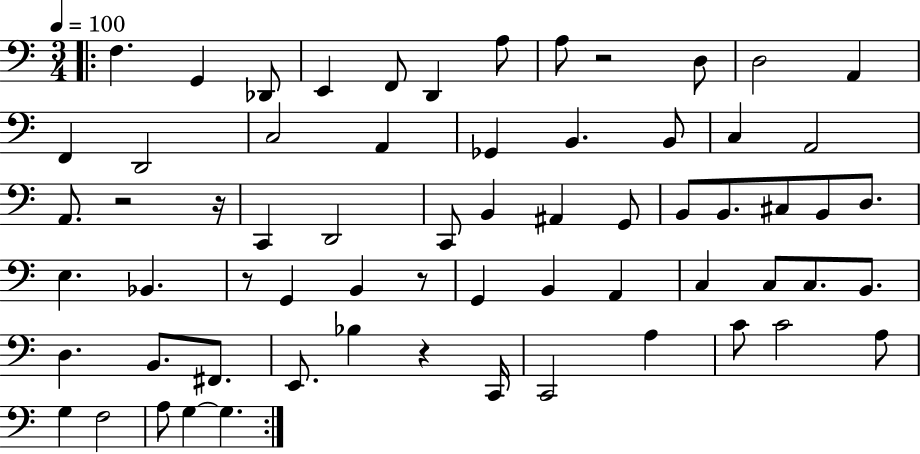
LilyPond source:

{
  \clef bass
  \numericTimeSignature
  \time 3/4
  \key c \major
  \tempo 4 = 100
  \repeat volta 2 { \bar ".|:" f4. g,4 des,8 | e,4 f,8 d,4 a8 | a8 r2 d8 | d2 a,4 | \break f,4 d,2 | c2 a,4 | ges,4 b,4. b,8 | c4 a,2 | \break a,8. r2 r16 | c,4 d,2 | c,8 b,4 ais,4 g,8 | b,8 b,8. cis8 b,8 d8. | \break e4. bes,4. | r8 g,4 b,4 r8 | g,4 b,4 a,4 | c4 c8 c8. b,8. | \break d4. b,8. fis,8. | e,8. bes4 r4 c,16 | c,2 a4 | c'8 c'2 a8 | \break g4 f2 | a8 g4~ g4. | }
}